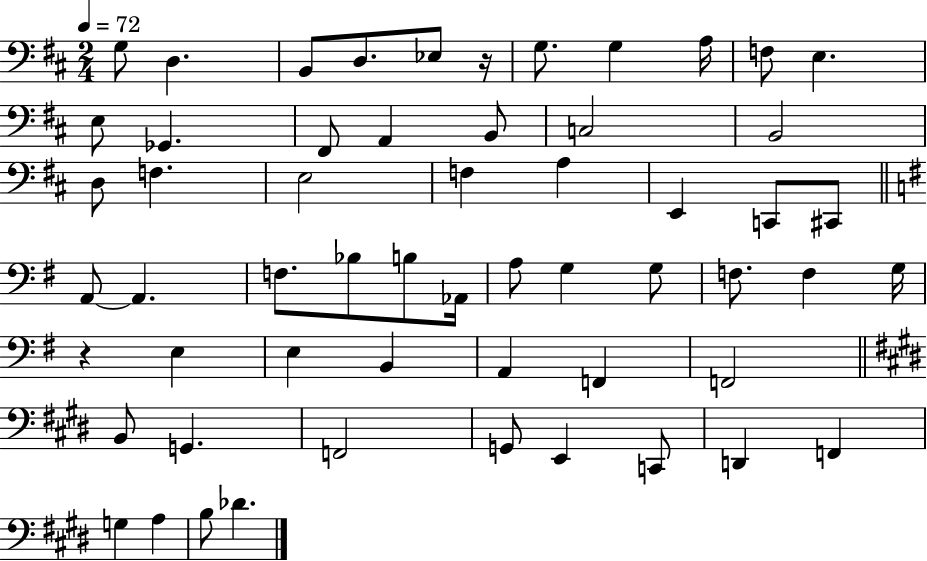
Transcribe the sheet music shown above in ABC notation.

X:1
T:
M:2/4
L:1/8
Q:1/4=72
K:D clef=bass
G, D,3 | B,, D,3/2 _E, z/2 | G,3/2 G,2 A,/2 | =F, E,3 |
E, _G,,3 | F,, A,,2 B,, | =C,4 | B,,4 |
D, =F,3 | E,4 | =F,2 A,2 | E,,2 =C,, ^C,, ||
K:G clef=bass
A,,- A,,3 | =F,3/2 _B, =B, _A,,/2 | A, G,2 G, | =F,3/2 =F,2 G,/2 |
z2 E,2 | E,2 B,,2 | A,,2 =F,,2 | =F,,4 ||
K:E clef=bass
B,, =G,,3 | =F,,4 | =G,, E,,2 =C,, | =D,,2 =F,,2 |
=G,2 A,2 | B, _D3 |]